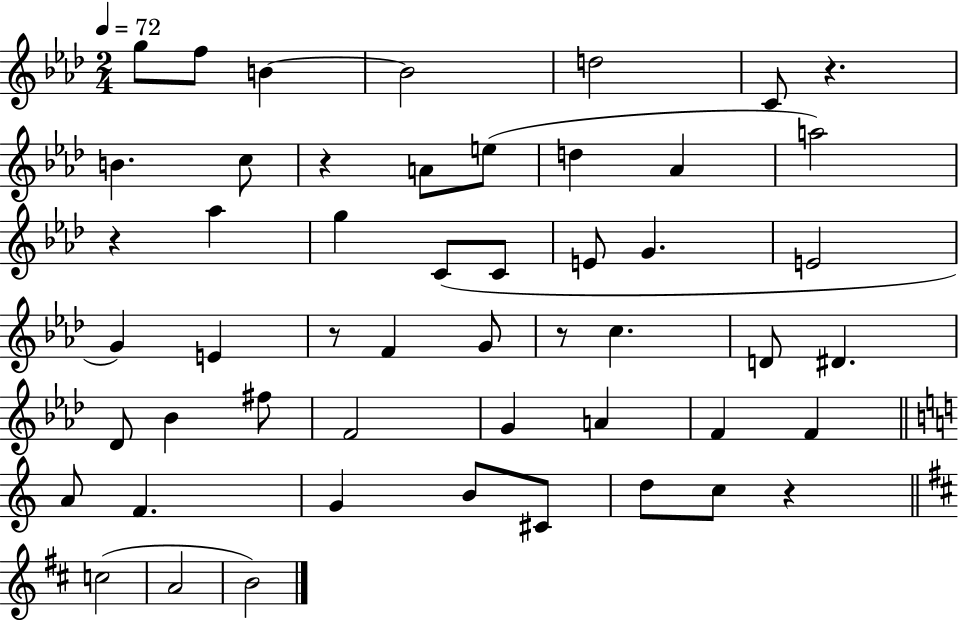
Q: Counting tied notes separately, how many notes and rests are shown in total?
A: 51